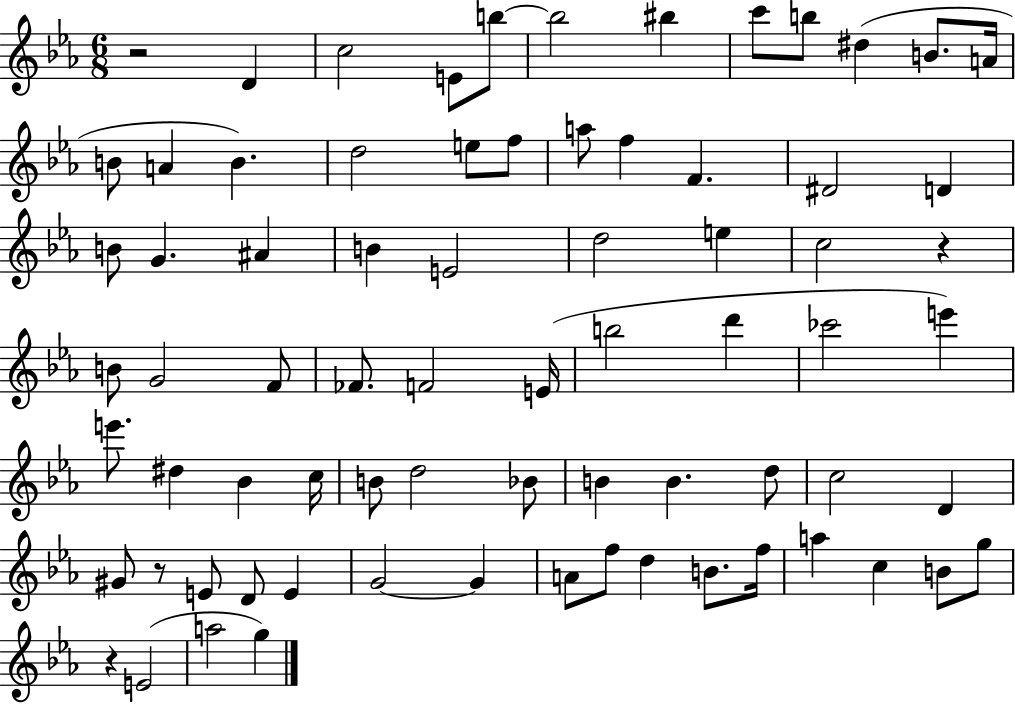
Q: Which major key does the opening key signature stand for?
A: Eb major